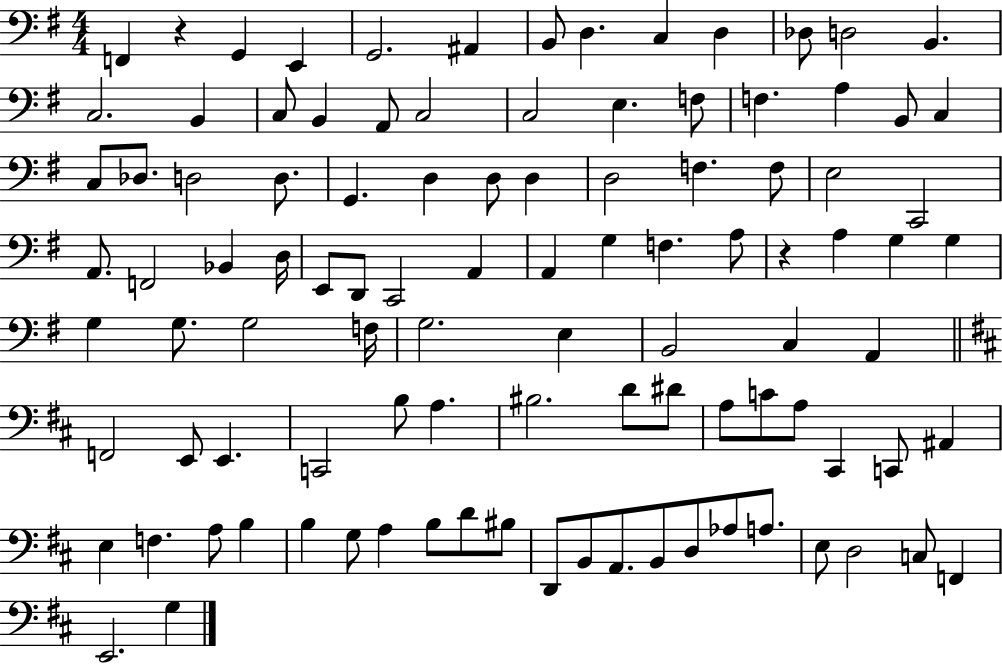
F2/q R/q G2/q E2/q G2/h. A#2/q B2/e D3/q. C3/q D3/q Db3/e D3/h B2/q. C3/h. B2/q C3/e B2/q A2/e C3/h C3/h E3/q. F3/e F3/q. A3/q B2/e C3/q C3/e Db3/e. D3/h D3/e. G2/q. D3/q D3/e D3/q D3/h F3/q. F3/e E3/h C2/h A2/e. F2/h Bb2/q D3/s E2/e D2/e C2/h A2/q A2/q G3/q F3/q. A3/e R/q A3/q G3/q G3/q G3/q G3/e. G3/h F3/s G3/h. E3/q B2/h C3/q A2/q F2/h E2/e E2/q. C2/h B3/e A3/q. B#3/h. D4/e D#4/e A3/e C4/e A3/e C#2/q C2/e A#2/q E3/q F3/q. A3/e B3/q B3/q G3/e A3/q B3/e D4/e B#3/e D2/e B2/e A2/e. B2/e D3/e Ab3/e A3/e. E3/e D3/h C3/e F2/q E2/h. G3/q